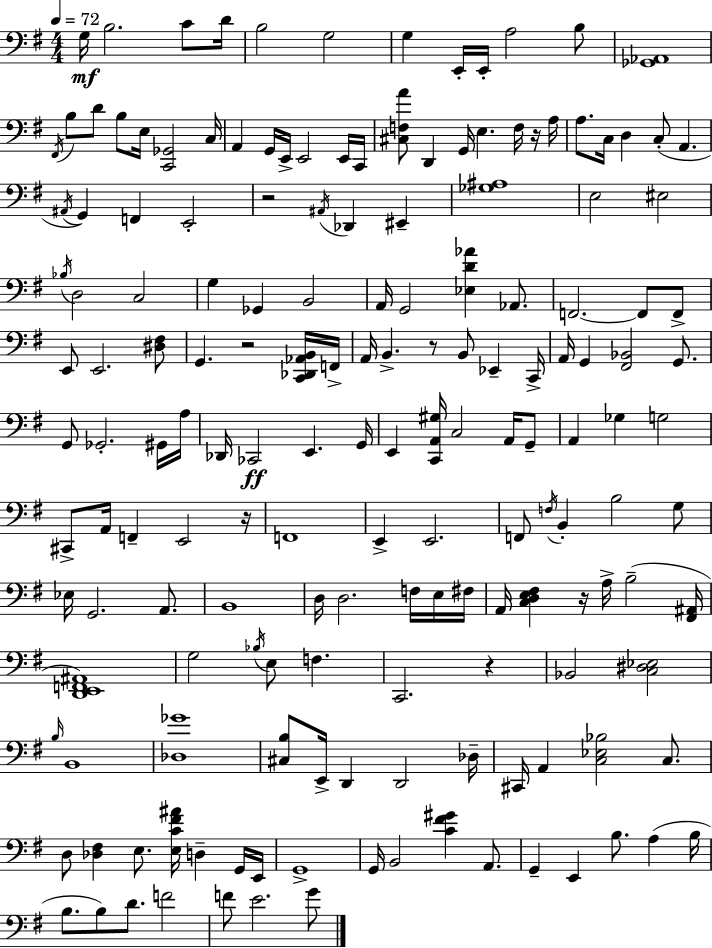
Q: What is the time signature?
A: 4/4